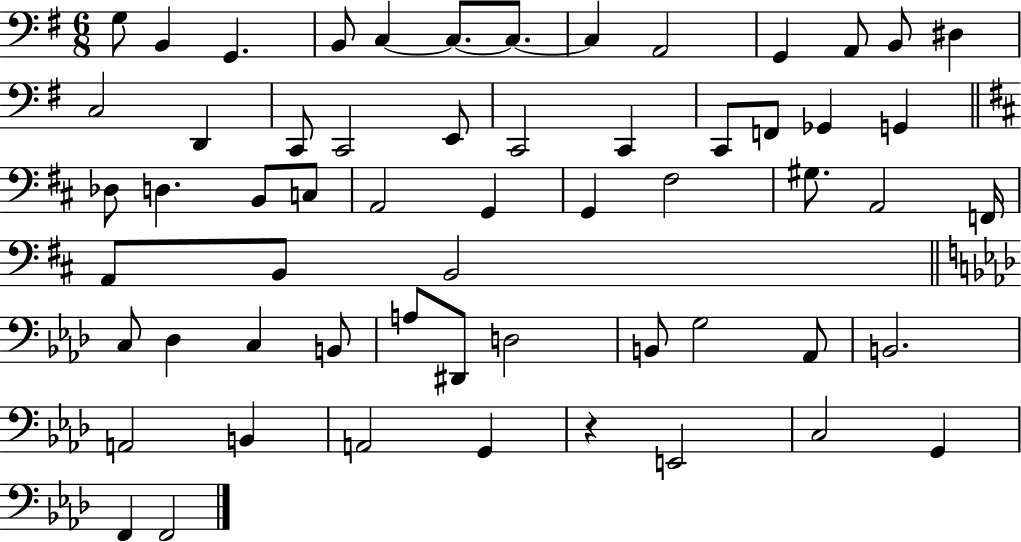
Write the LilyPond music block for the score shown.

{
  \clef bass
  \numericTimeSignature
  \time 6/8
  \key g \major
  g8 b,4 g,4. | b,8 c4~ c8.~ c8.~ | c4 a,2 | g,4 a,8 b,8 dis4 | \break c2 d,4 | c,8 c,2 e,8 | c,2 c,4 | c,8 f,8 ges,4 g,4 | \break \bar "||" \break \key d \major des8 d4. b,8 c8 | a,2 g,4 | g,4 fis2 | gis8. a,2 f,16 | \break a,8 b,8 b,2 | \bar "||" \break \key aes \major c8 des4 c4 b,8 | a8 dis,8 d2 | b,8 g2 aes,8 | b,2. | \break a,2 b,4 | a,2 g,4 | r4 e,2 | c2 g,4 | \break f,4 f,2 | \bar "|."
}